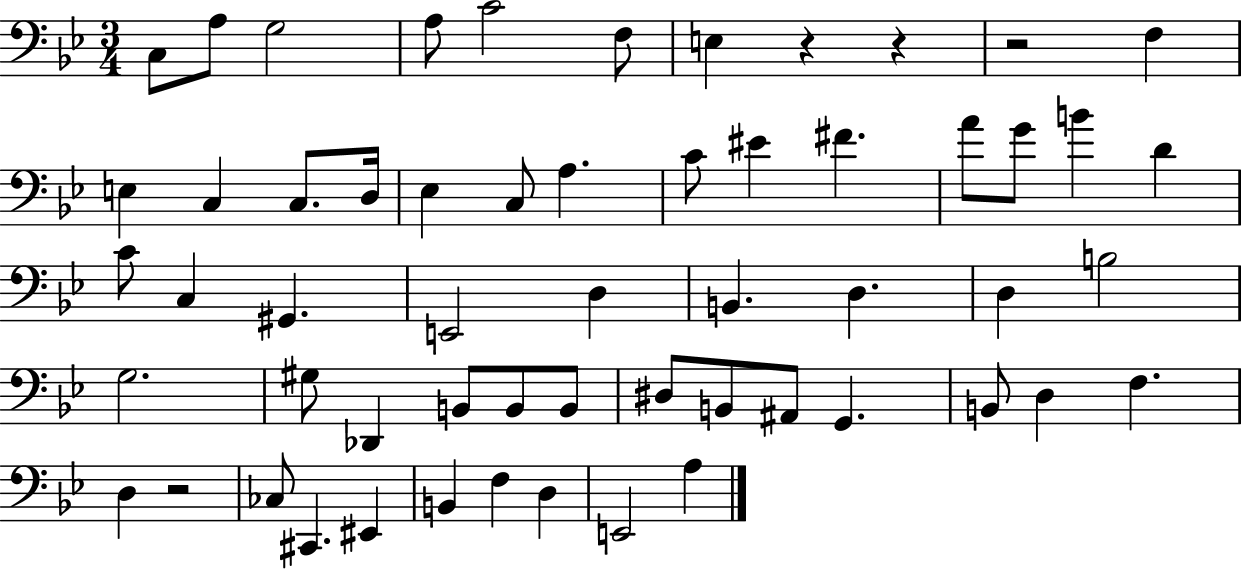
{
  \clef bass
  \numericTimeSignature
  \time 3/4
  \key bes \major
  c8 a8 g2 | a8 c'2 f8 | e4 r4 r4 | r2 f4 | \break e4 c4 c8. d16 | ees4 c8 a4. | c'8 eis'4 fis'4. | a'8 g'8 b'4 d'4 | \break c'8 c4 gis,4. | e,2 d4 | b,4. d4. | d4 b2 | \break g2. | gis8 des,4 b,8 b,8 b,8 | dis8 b,8 ais,8 g,4. | b,8 d4 f4. | \break d4 r2 | ces8 cis,4. eis,4 | b,4 f4 d4 | e,2 a4 | \break \bar "|."
}